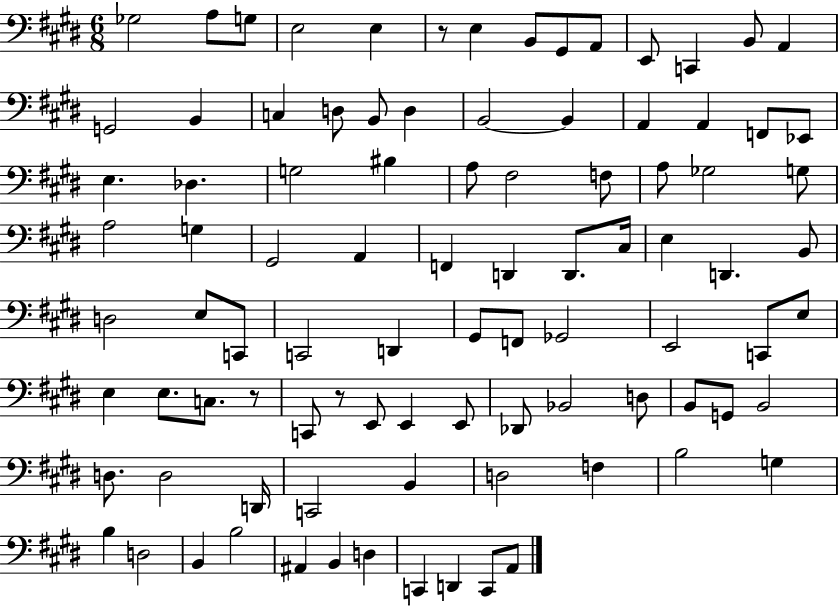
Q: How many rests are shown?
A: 3